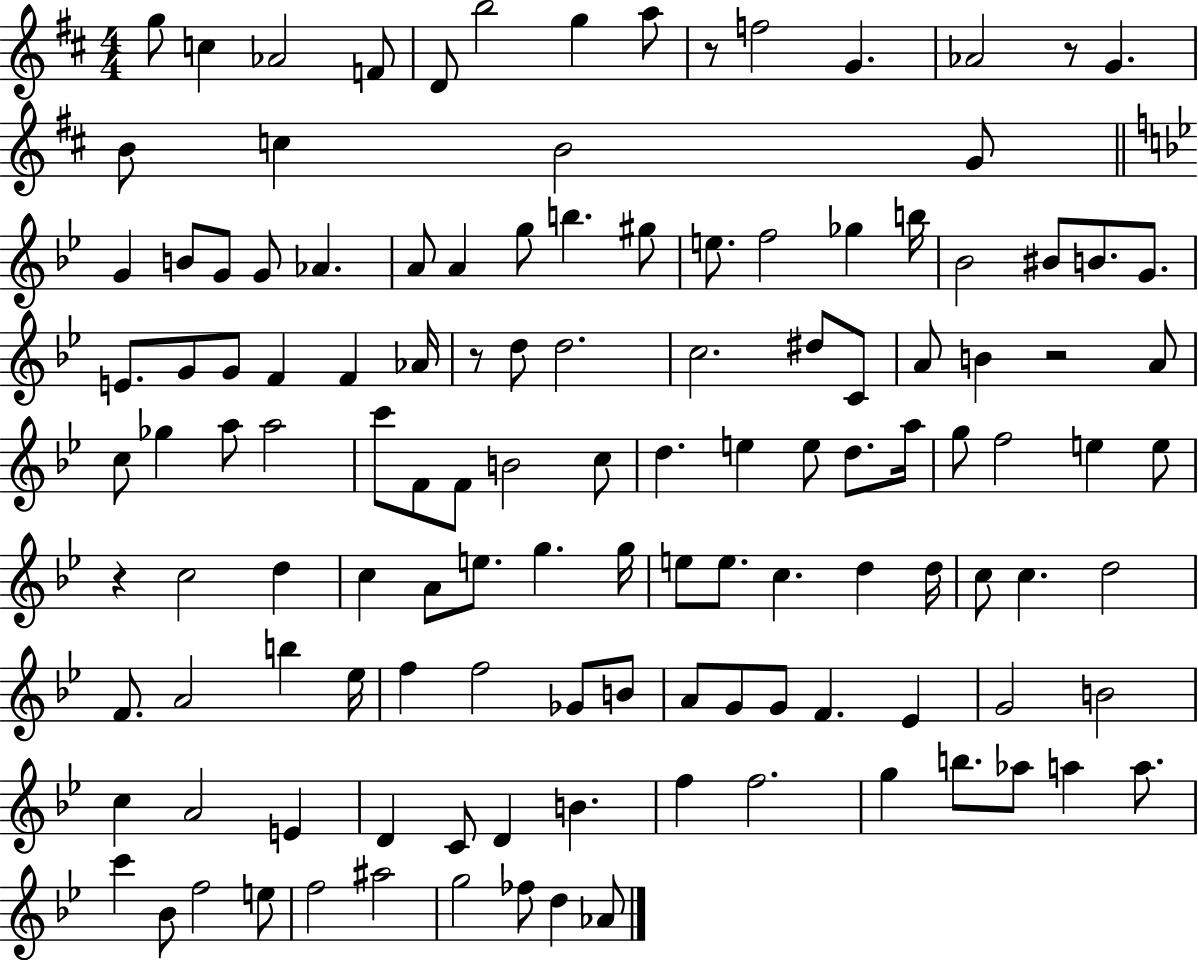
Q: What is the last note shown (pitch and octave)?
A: Ab4